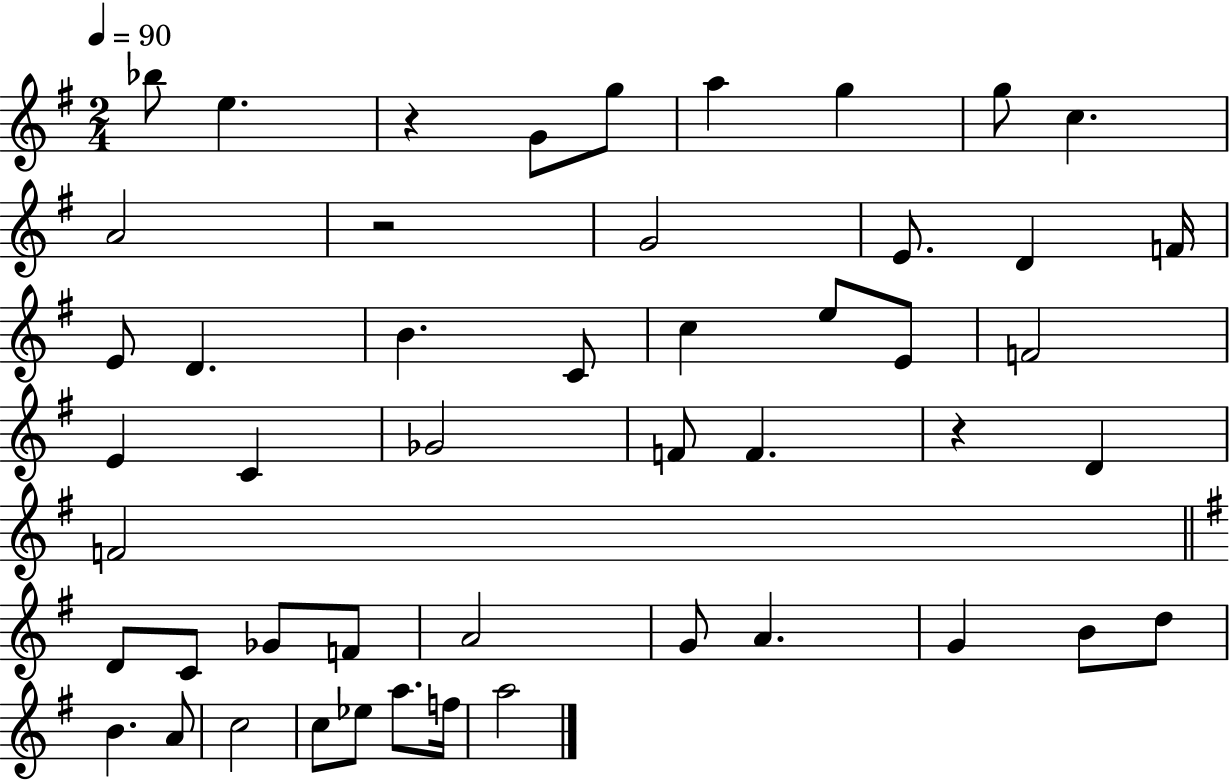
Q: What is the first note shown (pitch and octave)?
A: Bb5